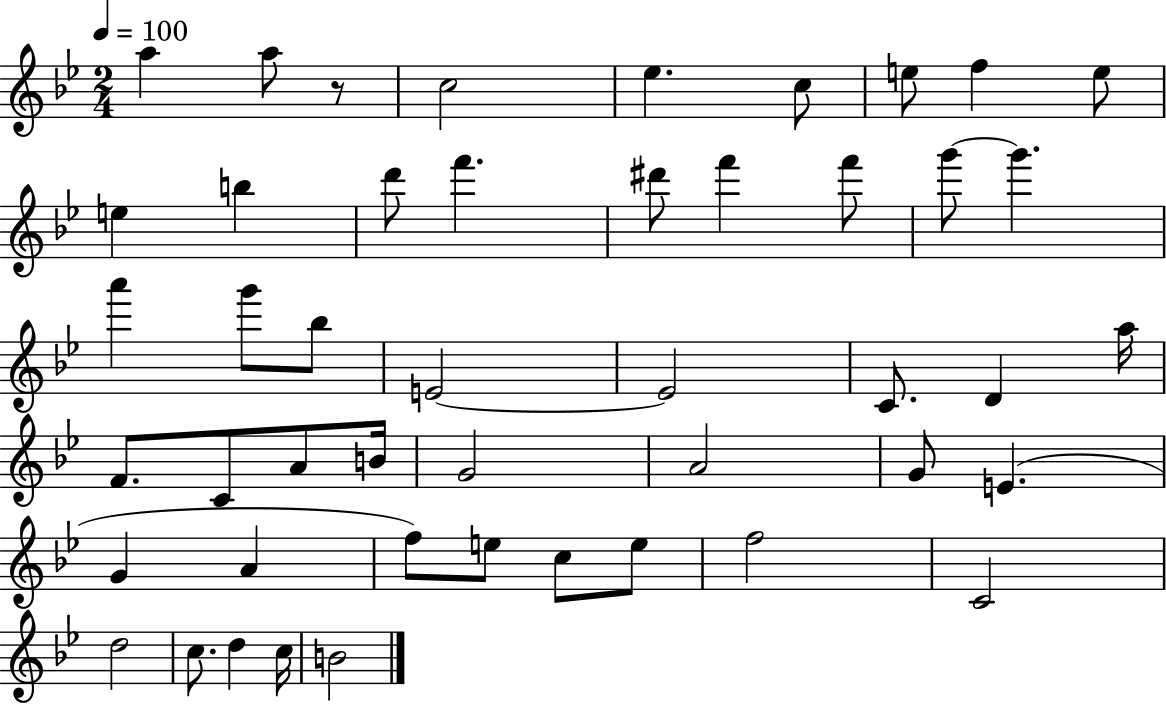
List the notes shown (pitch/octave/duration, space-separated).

A5/q A5/e R/e C5/h Eb5/q. C5/e E5/e F5/q E5/e E5/q B5/q D6/e F6/q. D#6/e F6/q F6/e G6/e G6/q. A6/q G6/e Bb5/e E4/h E4/h C4/e. D4/q A5/s F4/e. C4/e A4/e B4/s G4/h A4/h G4/e E4/q. G4/q A4/q F5/e E5/e C5/e E5/e F5/h C4/h D5/h C5/e. D5/q C5/s B4/h